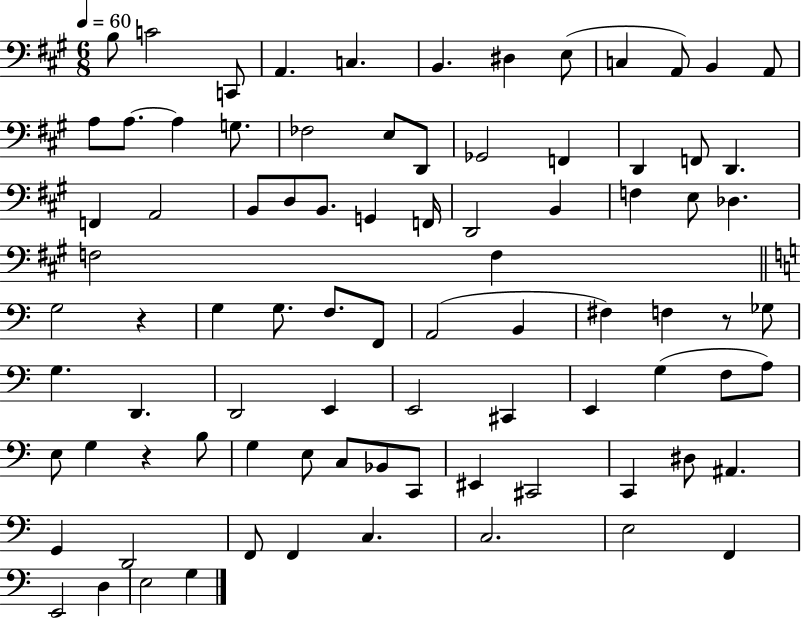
{
  \clef bass
  \numericTimeSignature
  \time 6/8
  \key a \major
  \tempo 4 = 60
  b8 c'2 c,8 | a,4. c4. | b,4. dis4 e8( | c4 a,8) b,4 a,8 | \break a8 a8.~ a4 g8. | fes2 e8 d,8 | ges,2 f,4 | d,4 f,8 d,4. | \break f,4 a,2 | b,8 d8 b,8. g,4 f,16 | d,2 b,4 | f4 e8 des4. | \break f2 f4 | \bar "||" \break \key c \major g2 r4 | g4 g8. f8. f,8 | a,2( b,4 | fis4) f4 r8 ges8 | \break g4. d,4. | d,2 e,4 | e,2 cis,4 | e,4 g4( f8 a8) | \break e8 g4 r4 b8 | g4 e8 c8 bes,8 c,8 | eis,4 cis,2 | c,4 dis8 ais,4. | \break g,4 d,2 | f,8 f,4 c4. | c2. | e2 f,4 | \break e,2 d4 | e2 g4 | \bar "|."
}